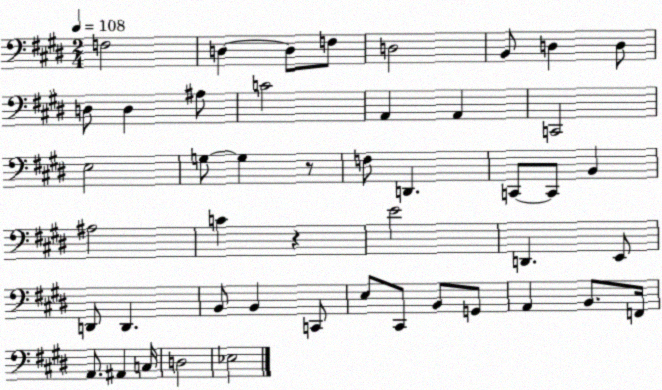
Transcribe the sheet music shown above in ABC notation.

X:1
T:
M:2/4
L:1/8
Q:1/4=108
K:E clef=bass
=F,4 | =D,2- =D, =F, | =D,4 | B,, =D,2 =D, |
=D, =D,2 ^A, | =C4 | A,,2 A,,2 | =C,,4 |
E,4 | =G,- =G,2 z | =F, =D,,3 | =C,,- =C,, B,,2 |
^A,4 | =C2 z2 | E4 | =D,,3 E,, |
=D,, =D,,3 | B,, B,,2 =C,, | E, C,, B,, =G,, | A,,2 B,,3/2 =F,,/2 |
A,,3/2 ^A,,2 =C,/2 | =D,4 | _E,4 |]